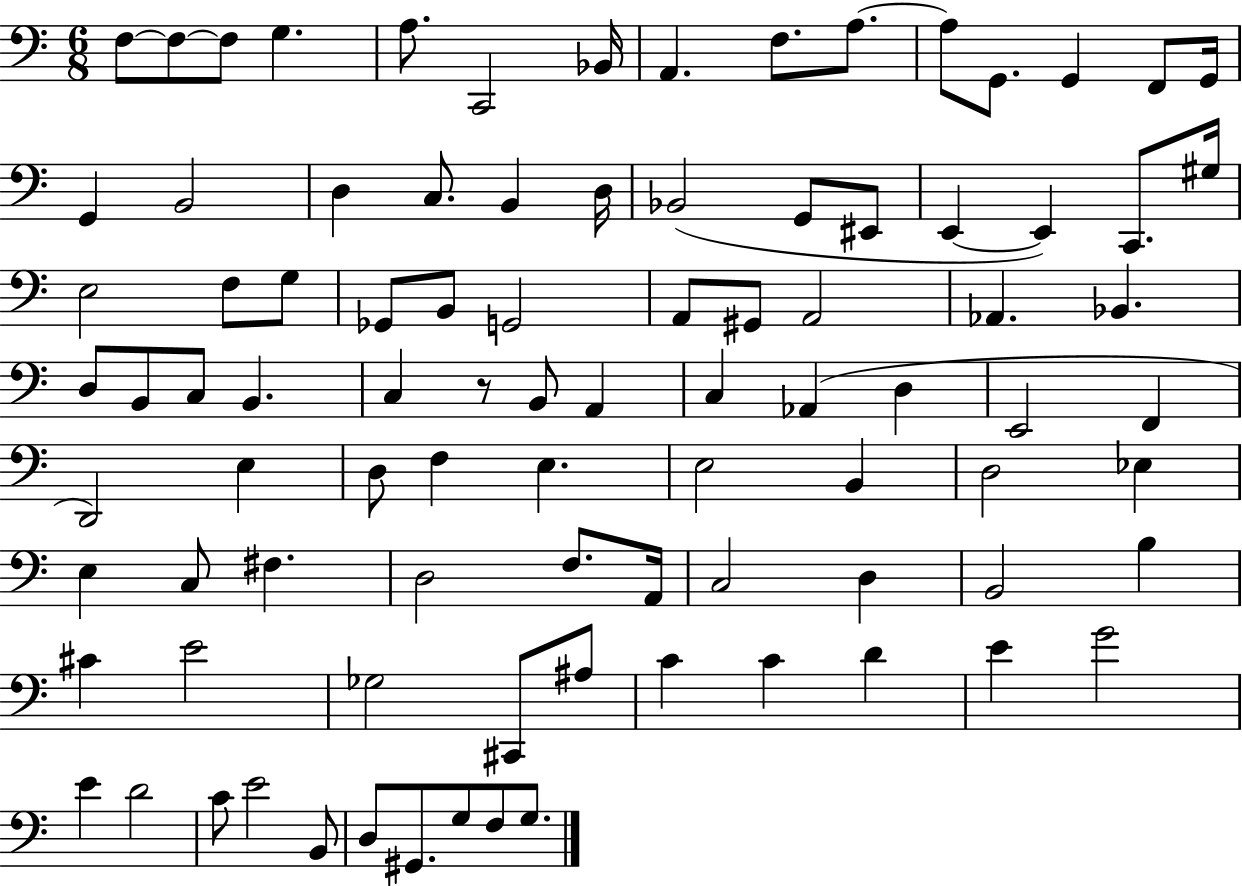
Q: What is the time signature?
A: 6/8